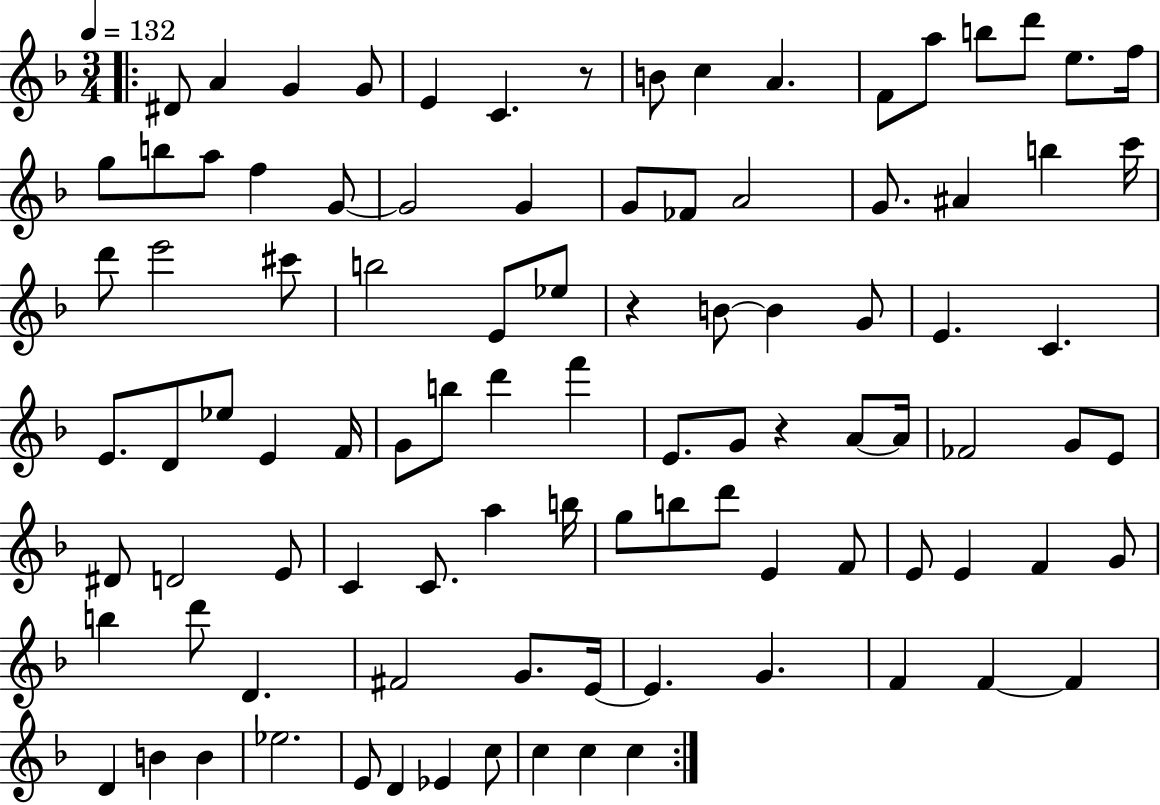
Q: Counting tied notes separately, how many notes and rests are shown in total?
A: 97